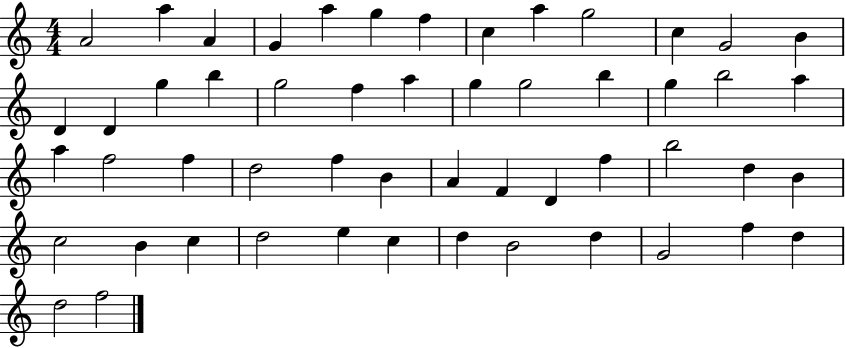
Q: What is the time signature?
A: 4/4